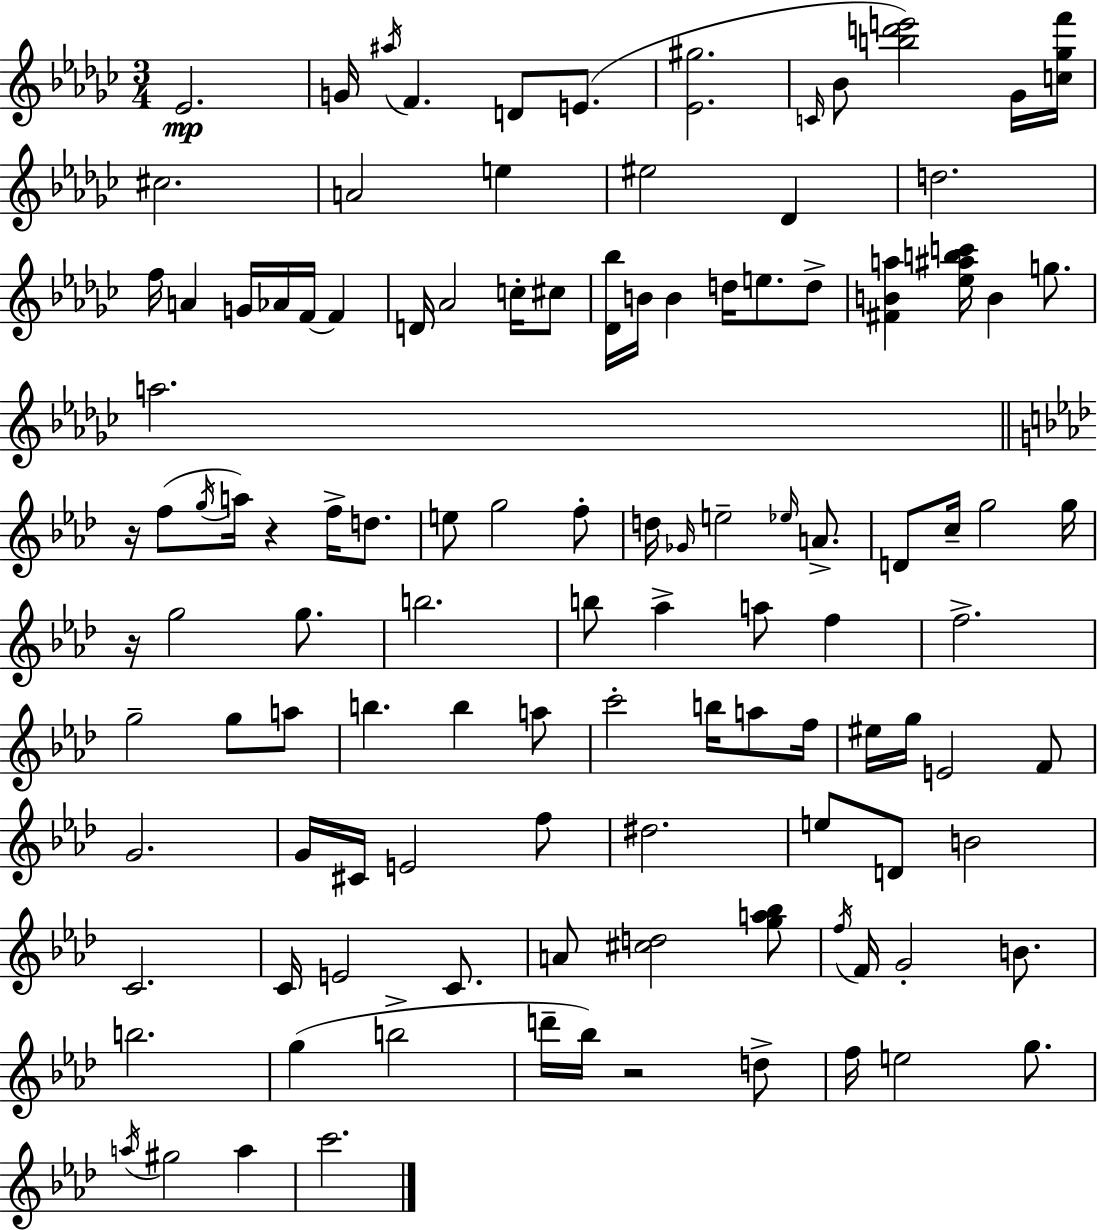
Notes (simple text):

Eb4/h. G4/s {A#5/s} F4/q. D4/e E4/e. [Eb4,G#5]/h. {C4/s} Bb4/e [B5,D6,E6]/h Gb4/s [C5,Gb5,F6]/s C#5/h. A4/h E5/q E#5/h Db4/q D5/h. F5/s A4/q G4/s Ab4/s F4/s F4/q D4/s Ab4/h C5/s C#5/e [Db4,Bb5]/s B4/s B4/q D5/s E5/e. D5/e [F#4,B4,A5]/q [Eb5,A#5,B5,C6]/s B4/q G5/e. A5/h. R/s F5/e {G5/s} A5/s R/q F5/s D5/e. E5/e G5/h F5/e D5/s {Gb4/s} E5/h {Eb5/s} A4/e. D4/e C5/s G5/h G5/s R/s G5/h G5/e. B5/h. B5/e Ab5/q A5/e F5/q F5/h. G5/h G5/e A5/e B5/q. B5/q A5/e C6/h B5/s A5/e F5/s E#5/s G5/s E4/h F4/e G4/h. G4/s C#4/s E4/h F5/e D#5/h. E5/e D4/e B4/h C4/h. C4/s E4/h C4/e. A4/e [C#5,D5]/h [G5,A5,Bb5]/e {F5/s} F4/s G4/h B4/e. B5/h. G5/q B5/h D6/s Bb5/s R/h D5/e F5/s E5/h G5/e. {A5/s} G#5/h A5/q C6/h.